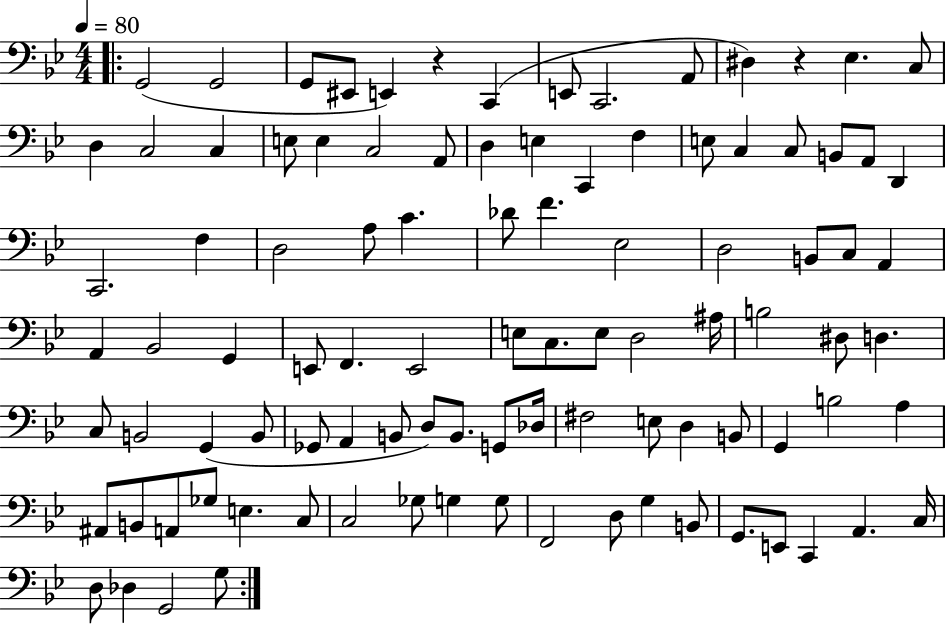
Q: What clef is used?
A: bass